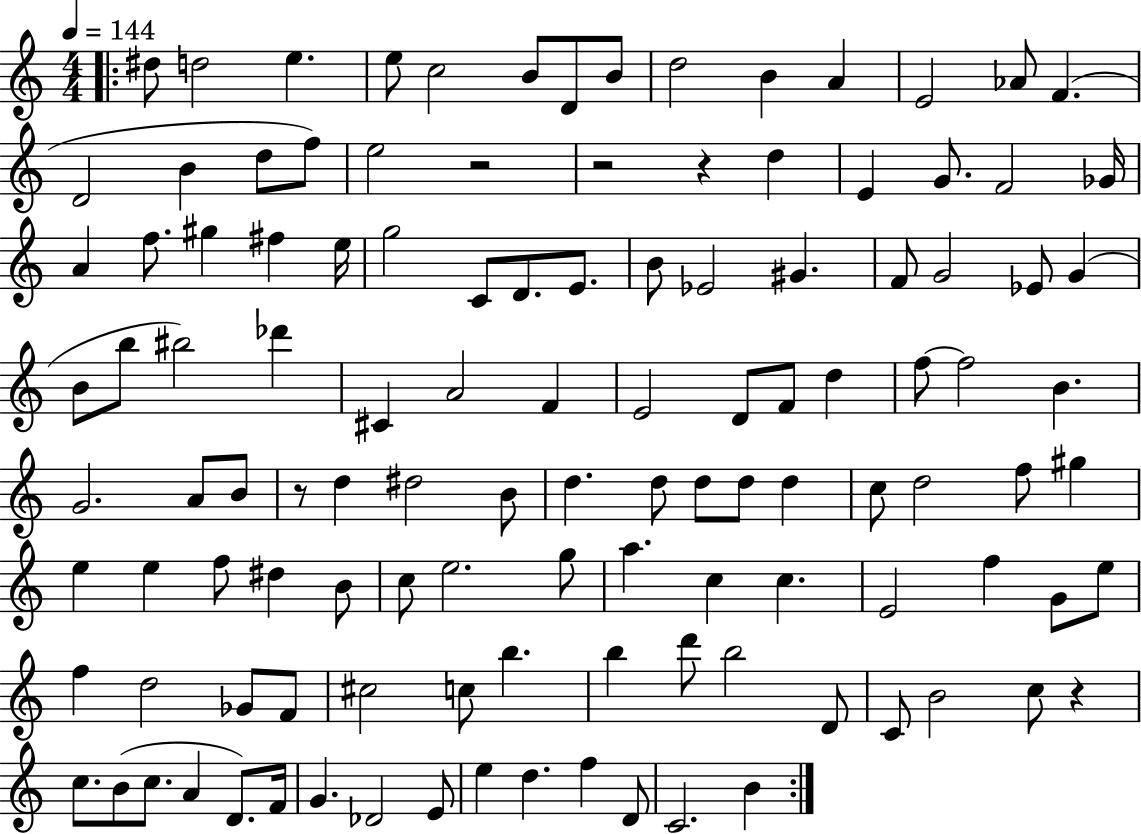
D#5/e D5/h E5/q. E5/e C5/h B4/e D4/e B4/e D5/h B4/q A4/q E4/h Ab4/e F4/q. D4/h B4/q D5/e F5/e E5/h R/h R/h R/q D5/q E4/q G4/e. F4/h Gb4/s A4/q F5/e. G#5/q F#5/q E5/s G5/h C4/e D4/e. E4/e. B4/e Eb4/h G#4/q. F4/e G4/h Eb4/e G4/q B4/e B5/e B#5/h Db6/q C#4/q A4/h F4/q E4/h D4/e F4/e D5/q F5/e F5/h B4/q. G4/h. A4/e B4/e R/e D5/q D#5/h B4/e D5/q. D5/e D5/e D5/e D5/q C5/e D5/h F5/e G#5/q E5/q E5/q F5/e D#5/q B4/e C5/e E5/h. G5/e A5/q. C5/q C5/q. E4/h F5/q G4/e E5/e F5/q D5/h Gb4/e F4/e C#5/h C5/e B5/q. B5/q D6/e B5/h D4/e C4/e B4/h C5/e R/q C5/e. B4/e C5/e. A4/q D4/e. F4/s G4/q. Db4/h E4/e E5/q D5/q. F5/q D4/e C4/h. B4/q